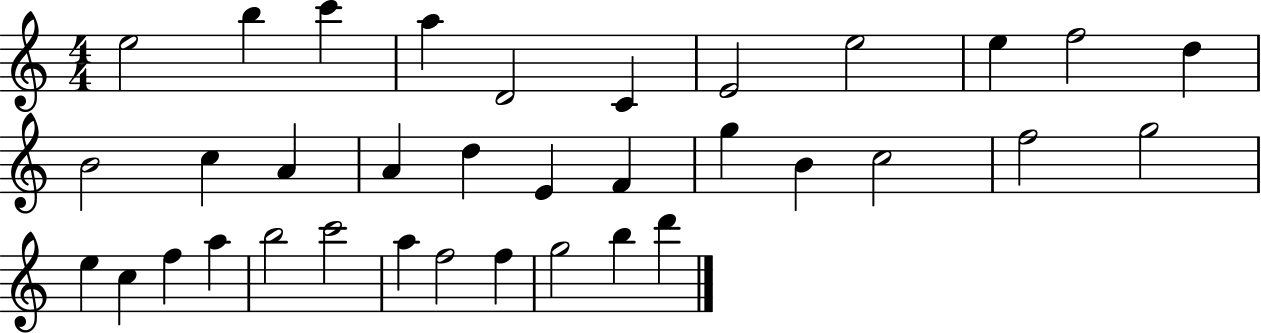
X:1
T:
M:4/4
L:1/8
K:C
e4 b2 c'2 | a2 D4 C2 | E4 e4 | e2 f4 d2 |
B4 c2 A2 | A2 d2 E2 F2 | g2 B2 c4 | f4 g4 |
e2 c2 f2 a2 | b4 c'4 | a2 f4 f2 | g4 b2 d'2 |]